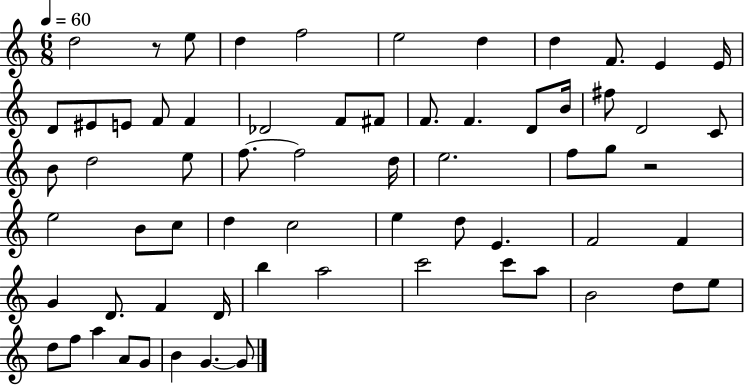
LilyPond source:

{
  \clef treble
  \numericTimeSignature
  \time 6/8
  \key c \major
  \tempo 4 = 60
  d''2 r8 e''8 | d''4 f''2 | e''2 d''4 | d''4 f'8. e'4 e'16 | \break d'8 eis'8 e'8 f'8 f'4 | des'2 f'8 fis'8 | f'8. f'4. d'8 b'16 | fis''8 d'2 c'8 | \break b'8 d''2 e''8 | f''8.~ f''2 d''16 | e''2. | f''8 g''8 r2 | \break e''2 b'8 c''8 | d''4 c''2 | e''4 d''8 e'4. | f'2 f'4 | \break g'4 d'8. f'4 d'16 | b''4 a''2 | c'''2 c'''8 a''8 | b'2 d''8 e''8 | \break d''8 f''8 a''4 a'8 g'8 | b'4 g'4.~ g'8 | \bar "|."
}